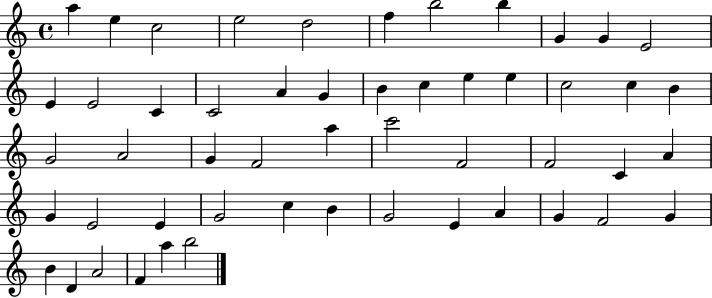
X:1
T:
M:C
L:1/8
K:C
a2 e2 c4 | e4 d4 | f2 b4 b2 | G2 G2 E4 |
E2 E4 C2 | C4 A2 G2 | B2 c2 e2 e2 | c4 c2 B2 |
G4 A4 | G2 F4 a2 | c'4 F4 | F4 C2 A2 |
G2 E4 E2 | G4 c2 B2 | G4 E2 A2 | G2 F4 G2 |
B2 D2 A4 | F2 a2 b4 |]